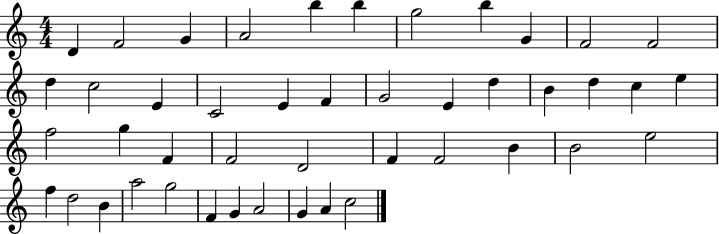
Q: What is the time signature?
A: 4/4